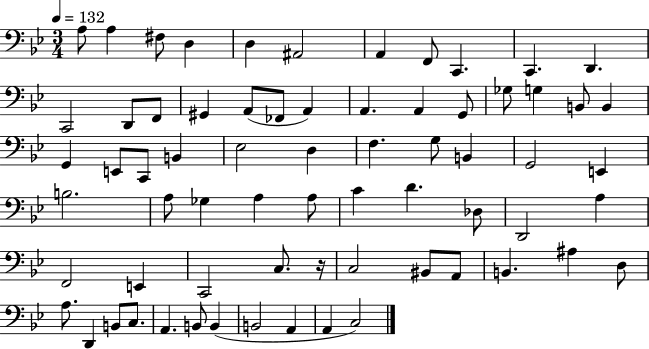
A3/e A3/q F#3/e D3/q D3/q A#2/h A2/q F2/e C2/q. C2/q. D2/q. C2/h D2/e F2/e G#2/q A2/e Fb2/e A2/q A2/q. A2/q G2/e Gb3/e G3/q B2/e B2/q G2/q E2/e C2/e B2/q Eb3/h D3/q F3/q. G3/e B2/q G2/h E2/q B3/h. A3/e Gb3/q A3/q A3/e C4/q D4/q. Db3/e D2/h A3/q F2/h E2/q C2/h C3/e. R/s C3/h B#2/e A2/e B2/q. A#3/q D3/e A3/e. D2/q B2/e C3/e. A2/q. B2/e B2/q B2/h A2/q A2/q C3/h